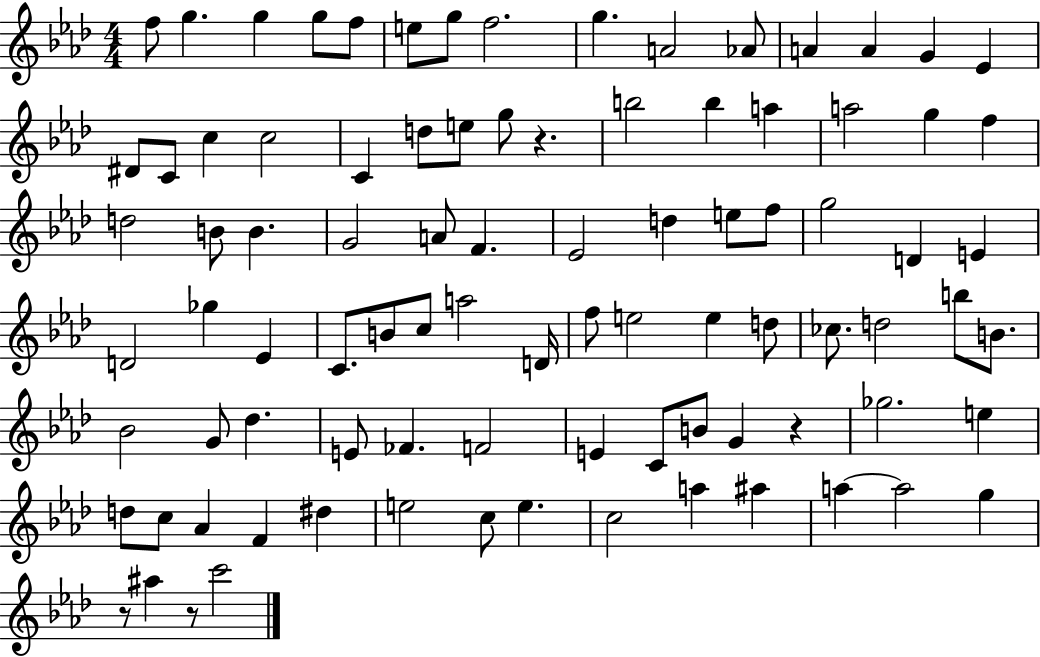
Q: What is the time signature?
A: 4/4